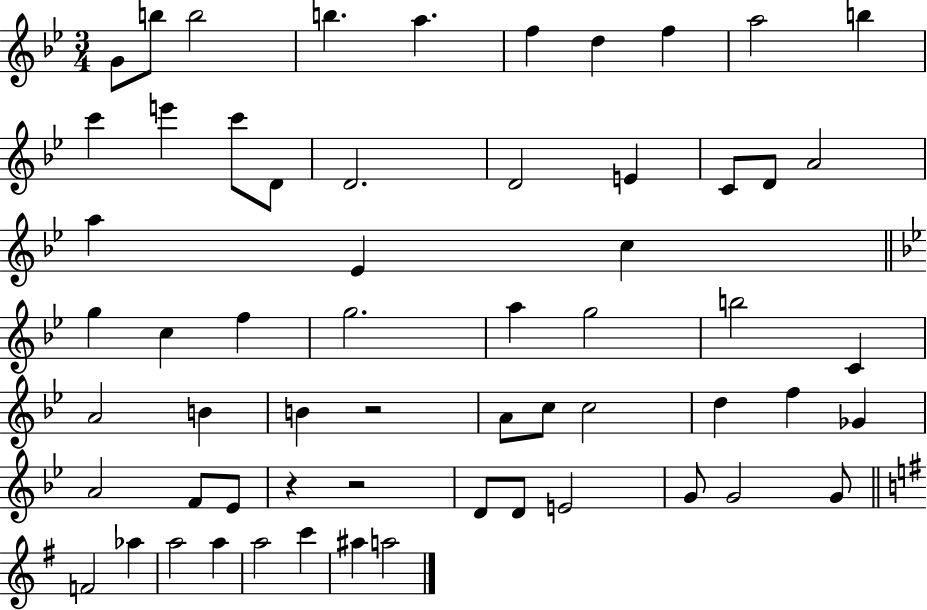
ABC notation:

X:1
T:
M:3/4
L:1/8
K:Bb
G =b =b4 | =b3 a3 | f2 d2 f2 | a4 =b2 |
c'2 =e'2 c' D | D6 | D4 =E2 | C D A4 |
a2 E2 c2 ||
K:Bb
g2 c2 f2 | g6 | a2 g4 | =b4 C2 |
A4 =B2 | =B2 z4 | A c c4 | d2 f2 _G2 |
A4 F E | z2 z4 | D D =E4 | G G4 G ||
K:G
=F4 _a2 | a4 a2 | a4 c'2 | ^a2 =a4 |]